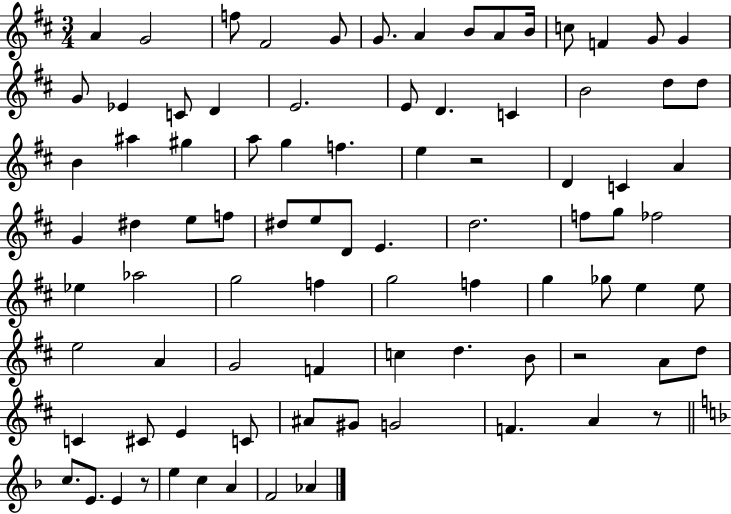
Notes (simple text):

A4/q G4/h F5/e F#4/h G4/e G4/e. A4/q B4/e A4/e B4/s C5/e F4/q G4/e G4/q G4/e Eb4/q C4/e D4/q E4/h. E4/e D4/q. C4/q B4/h D5/e D5/e B4/q A#5/q G#5/q A5/e G5/q F5/q. E5/q R/h D4/q C4/q A4/q G4/q D#5/q E5/e F5/e D#5/e E5/e D4/e E4/q. D5/h. F5/e G5/e Fb5/h Eb5/q Ab5/h G5/h F5/q G5/h F5/q G5/q Gb5/e E5/q E5/e E5/h A4/q G4/h F4/q C5/q D5/q. B4/e R/h A4/e D5/e C4/q C#4/e E4/q C4/e A#4/e G#4/e G4/h F4/q. A4/q R/e C5/e. E4/e. E4/q R/e E5/q C5/q A4/q F4/h Ab4/q